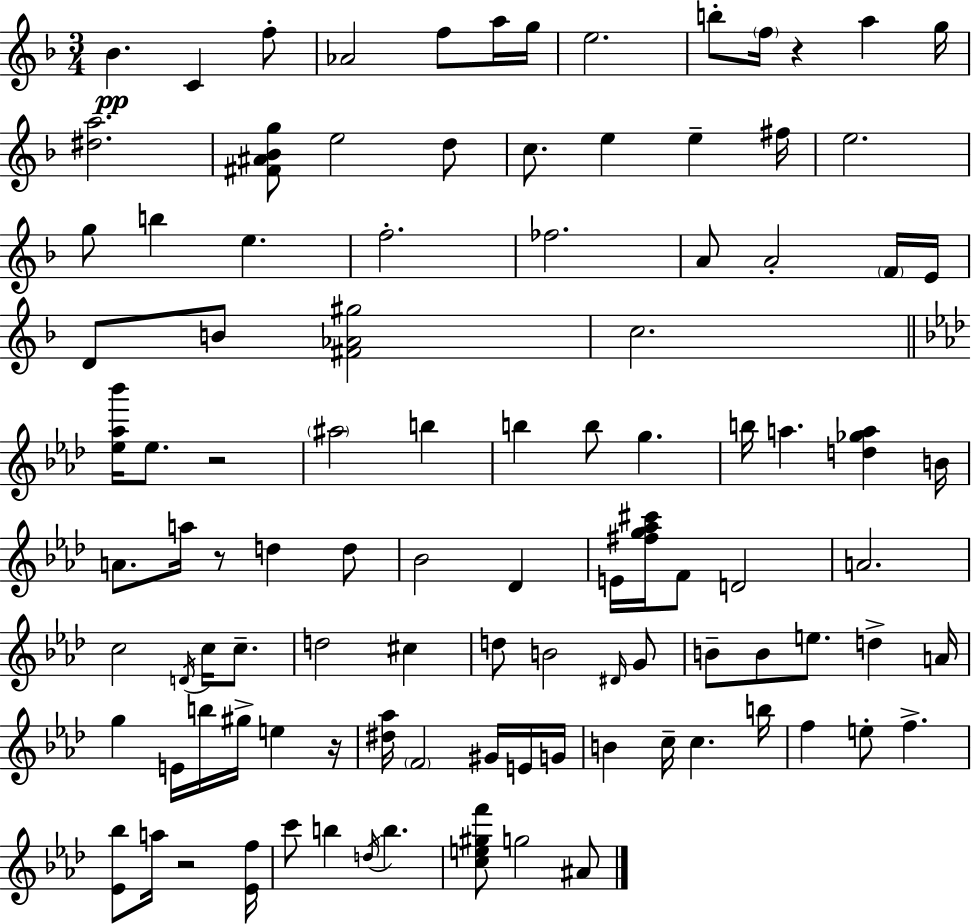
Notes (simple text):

Bb4/q. C4/q F5/e Ab4/h F5/e A5/s G5/s E5/h. B5/e F5/s R/q A5/q G5/s [D#5,A5]/h. [F#4,A#4,Bb4,G5]/e E5/h D5/e C5/e. E5/q E5/q F#5/s E5/h. G5/e B5/q E5/q. F5/h. Fb5/h. A4/e A4/h F4/s E4/s D4/e B4/e [F#4,Ab4,G#5]/h C5/h. [Eb5,Ab5,Bb6]/s Eb5/e. R/h A#5/h B5/q B5/q B5/e G5/q. B5/s A5/q. [D5,Gb5,A5]/q B4/s A4/e. A5/s R/e D5/q D5/e Bb4/h Db4/q E4/s [F#5,G5,Ab5,C#6]/s F4/e D4/h A4/h. C5/h {D4/s} C5/s C5/e. D5/h C#5/q D5/e B4/h {D#4/s} G4/e B4/e B4/e E5/e. D5/q A4/s G5/q E4/s B5/s G#5/s E5/q R/s [D#5,Ab5]/s F4/h G#4/s E4/s G4/s B4/q C5/s C5/q. B5/s F5/q E5/e F5/q. [Eb4,Bb5]/e A5/s R/h [Eb4,F5]/s C6/e B5/q {D5/s} B5/q. [C5,E5,G#5,F6]/e G5/h A#4/e